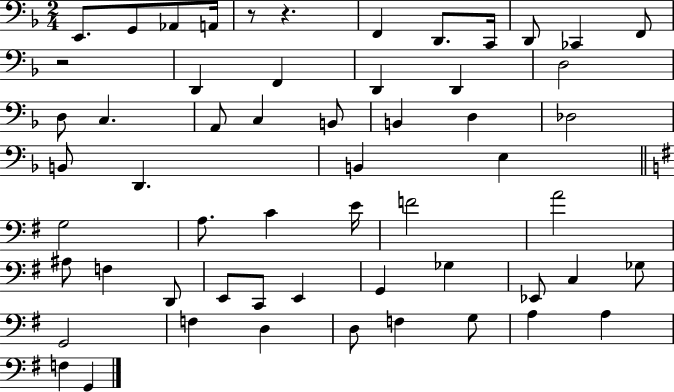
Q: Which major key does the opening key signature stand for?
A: F major